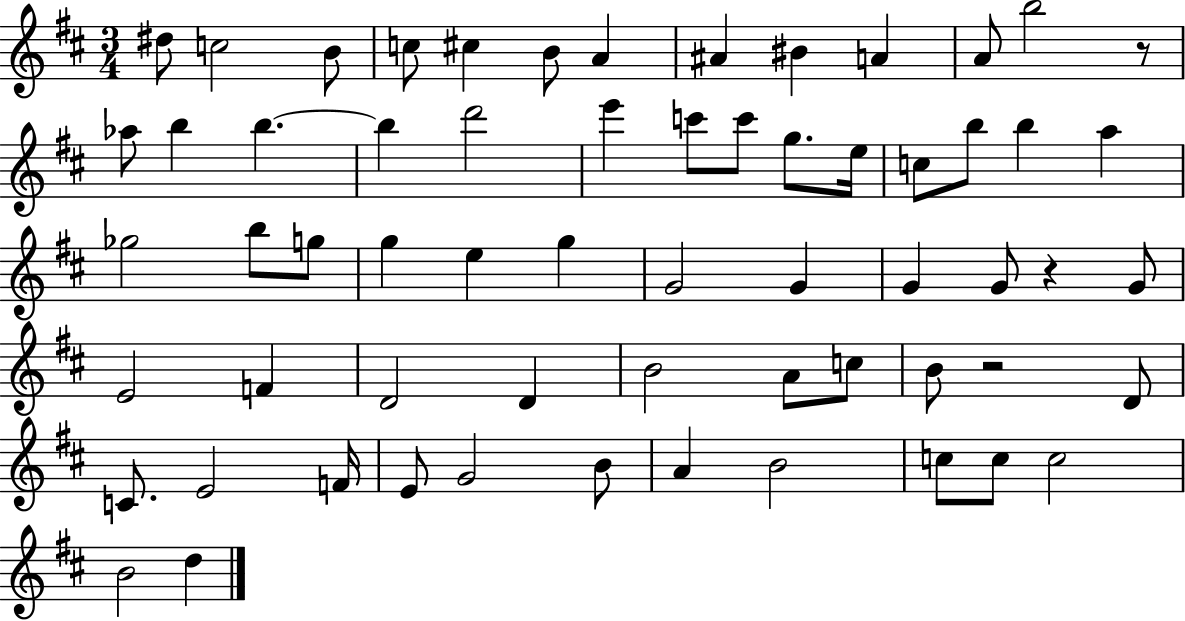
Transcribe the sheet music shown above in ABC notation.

X:1
T:
M:3/4
L:1/8
K:D
^d =c4 B | =c ^c2 B A2 | ^A2 ^B2 =A2 | A b4 z |
_a b2 b3- | b2 d'4 | e'2 =c' =c' g3/2 e/2 | =c b b2 a2 |
_g4 b =g | g2 e2 g2 | G4 G2 | G2 G z2 G |
E4 =F2 | D4 D2 | B4 A =c | B z4 D |
=C3/2 E4 =F/2 | E G4 B | A2 B4 | =c =c =c4 |
B4 d2 |]